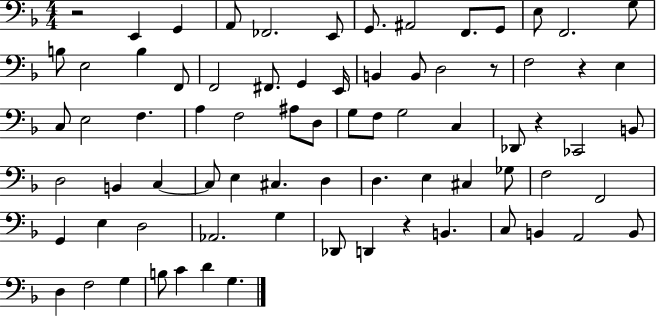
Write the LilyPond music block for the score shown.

{
  \clef bass
  \numericTimeSignature
  \time 4/4
  \key f \major
  r2 e,4 g,4 | a,8 fes,2. e,8 | g,8. ais,2 f,8. g,8 | e8 f,2. g8 | \break b8 e2 b4 f,8 | f,2 fis,8. g,4 e,16 | b,4 b,8 d2 r8 | f2 r4 e4 | \break c8 e2 f4. | a4 f2 ais8 d8 | g8 f8 g2 c4 | des,8 r4 ces,2 b,8 | \break d2 b,4 c4~ | c8 e4 cis4. d4 | d4. e4 cis4 ges8 | f2 f,2 | \break g,4 e4 d2 | aes,2. g4 | des,8 d,4 r4 b,4. | c8 b,4 a,2 b,8 | \break d4 f2 g4 | b8 c'4 d'4 g4. | \bar "|."
}